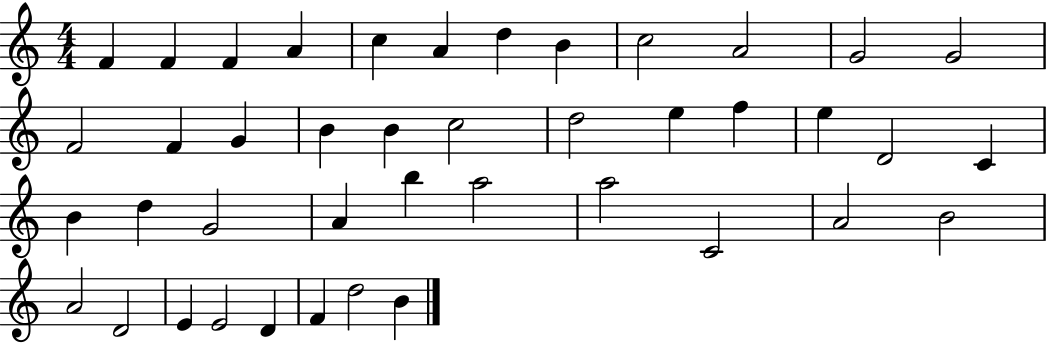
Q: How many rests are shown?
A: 0